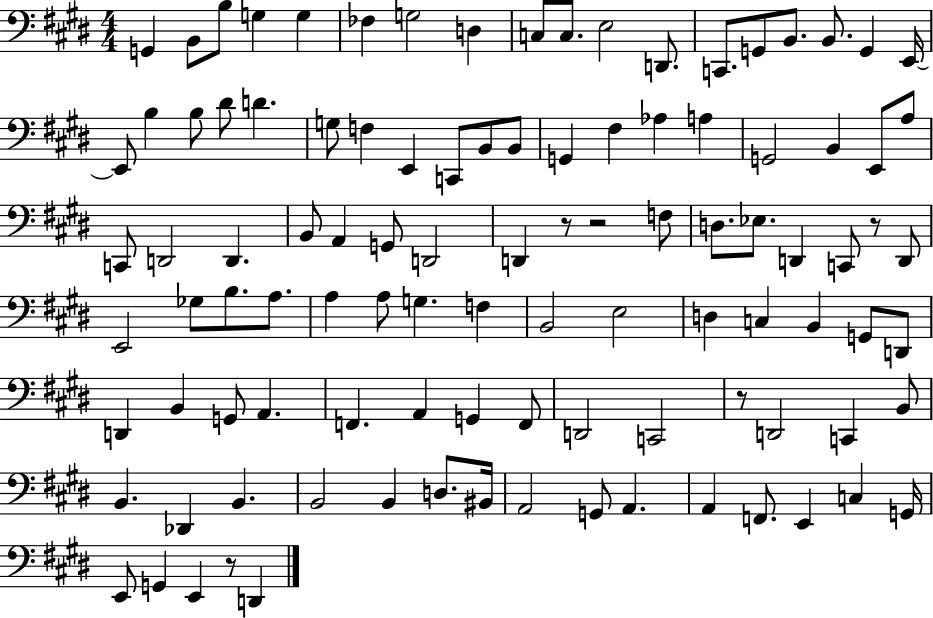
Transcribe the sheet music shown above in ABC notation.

X:1
T:
M:4/4
L:1/8
K:E clef=bass
=G,,2 B,, B, =G,2 =G,2 | _F,2 =G,4 =D,2 | =C, =C,3/2 E,4 =D,,3/2 | =C,,3/2 =G,, B,,3/2 B,,3/2 =G,,2 E,,/2- |
E,, B,2 B, D =D3 | =G, =F,2 E,,2 =C,, B,, B,, | =G,,2 F,2 _A,2 =A,2 | =G,,4 B,,2 E,, A, |
=C,, =D,,4 =D,,3 | B,, A,,2 =G,, =D,,4 | =D,,2 z z4 =F, | =D,3/2 _E,3/2 =D,,2 =C,, z =D,, |
E,,4 _G, B,3/2 A,3/2 | A,2 A, =G,3 =F,2 | B,,4 E,4 | =D,2 =C,2 B,,2 =G,, =D,, |
=D,,2 B,,2 =G,, A,,3 | =F,,3 A,,2 =G,,2 =F,, | =D,,4 =C,,4 | z =D,,4 =C,,2 B,, |
B,,3 _D,,2 B,,3 | B,,4 B,,2 =D,3/2 ^B,,/2 | A,,4 =G,, A,,3 | A,,2 =F,,3/2 E,,2 =C,2 =G,,/2 |
E,, =G,,2 E,,2 z =D,,2 |]